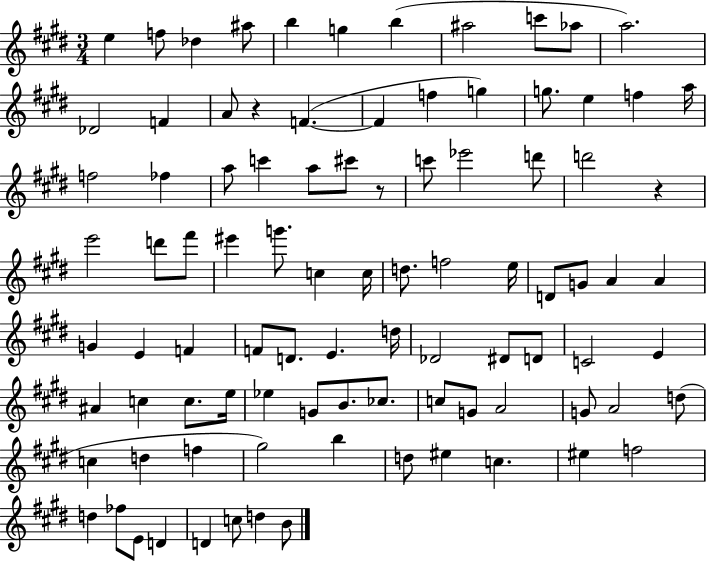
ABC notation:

X:1
T:
M:3/4
L:1/8
K:E
e2 =f _d2 ^a | b2 =g2 (b2 | ^a4 =c' _a | a6) |
_D4 =F2 | A z2 (=F3- | =F2 =f2 =g2) | =g3/2 e2 =f2 a/2 |
=f4 _f2 | a =c'2 a ^c' z | =c' _e'4 =d' | =d'4 z2 |
e'4 =d' f' | ^e'2 =g'3/2 =c2 =c/2 | =d3/2 =f4 e/2 | =D =G A2 A2 |
=G2 E2 =F2 | =F =D3/2 E3 =d/2 | _D4 ^D =D | =C4 E2 |
^A2 =c2 =c3/2 e/2 | _e2 =G B3/2 _c3/2 | =c =G A4 | =G A4 (=d |
=c2 =d2 =f2 | g4) b2 | =d ^e2 =c3 | ^e2 =f4 |
=d2 _f E =D2 | =D2 =c =d2 B |]